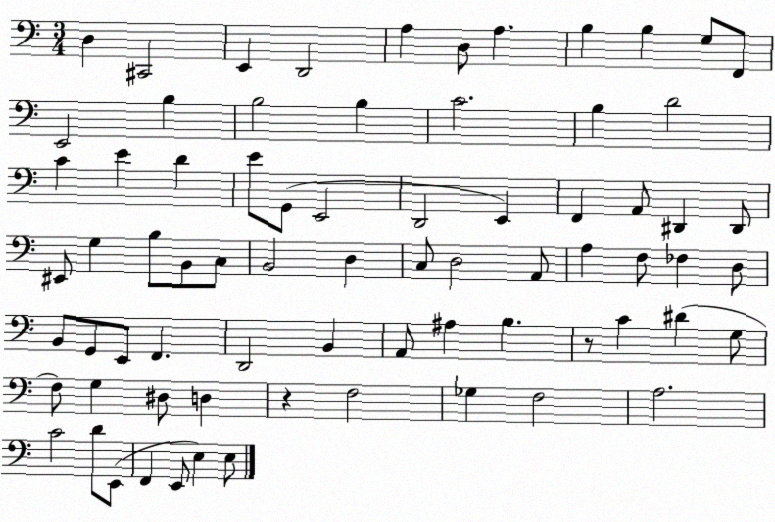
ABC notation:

X:1
T:
M:3/4
L:1/8
K:C clef=bass
D,2 ^C,,4 | E,,2 D,,4 | A,2 D, A,3 | B,2 B,2 G, F,, |
E,,4 B,2 | B,4 B,2 | C6 | B,2 D4 |
C2 E2 D2 | E (G,, E,,4 | D,,4 E,,2) | F,,2 A,, ^D,,2 ^D,, |
^E,, G,2 B, B,, C, | B,,4 D,2 | C, D,4 A,, | A,2 F, _F,2 D, |
B,, G,, E,, F,,3 | D,,4 B,,2 | A,, ^A,2 B,3 | z C2 (^D2 G, |
F,) G,2 ^D, =D,2 | z2 F,4 | _G,2 F,4 | A,6 |
C4 D (E,, | F,,2 E,, E,2) E, |]